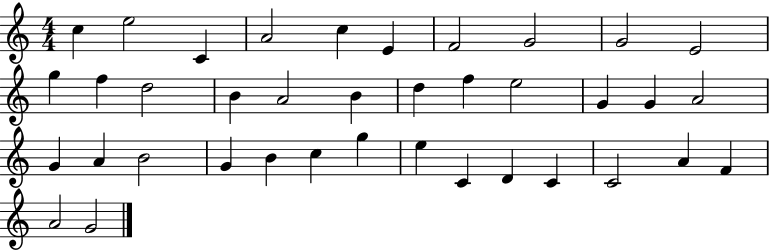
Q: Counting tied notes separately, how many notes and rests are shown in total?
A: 38